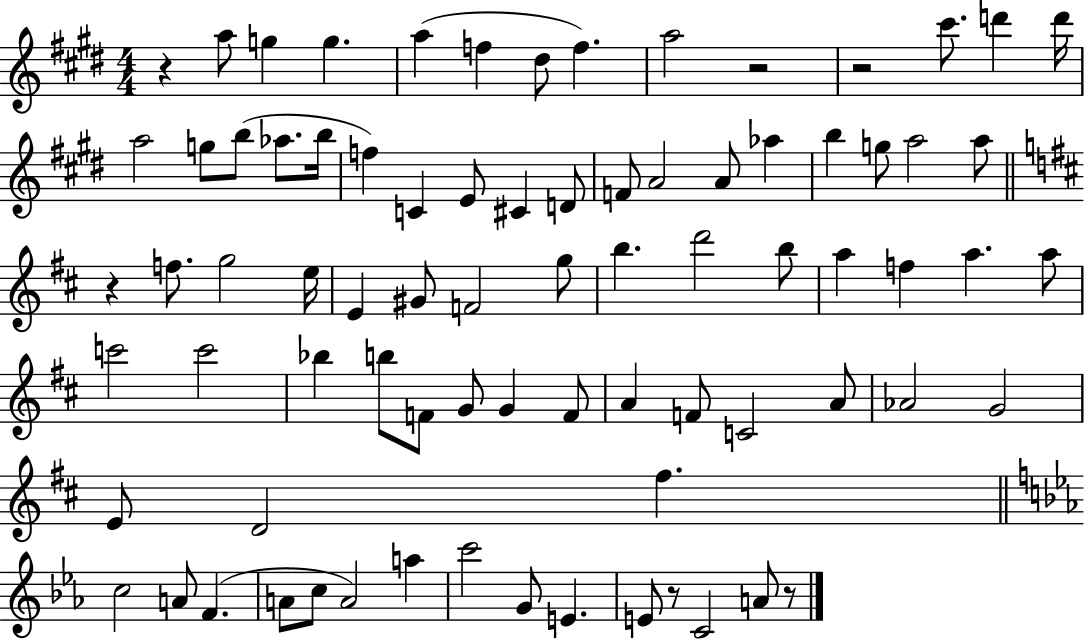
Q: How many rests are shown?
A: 6